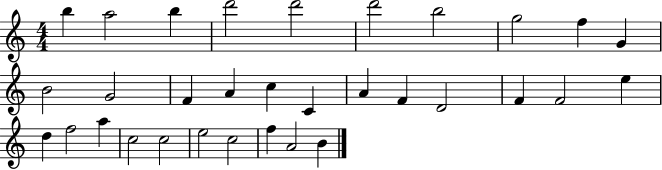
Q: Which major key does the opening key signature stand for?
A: C major